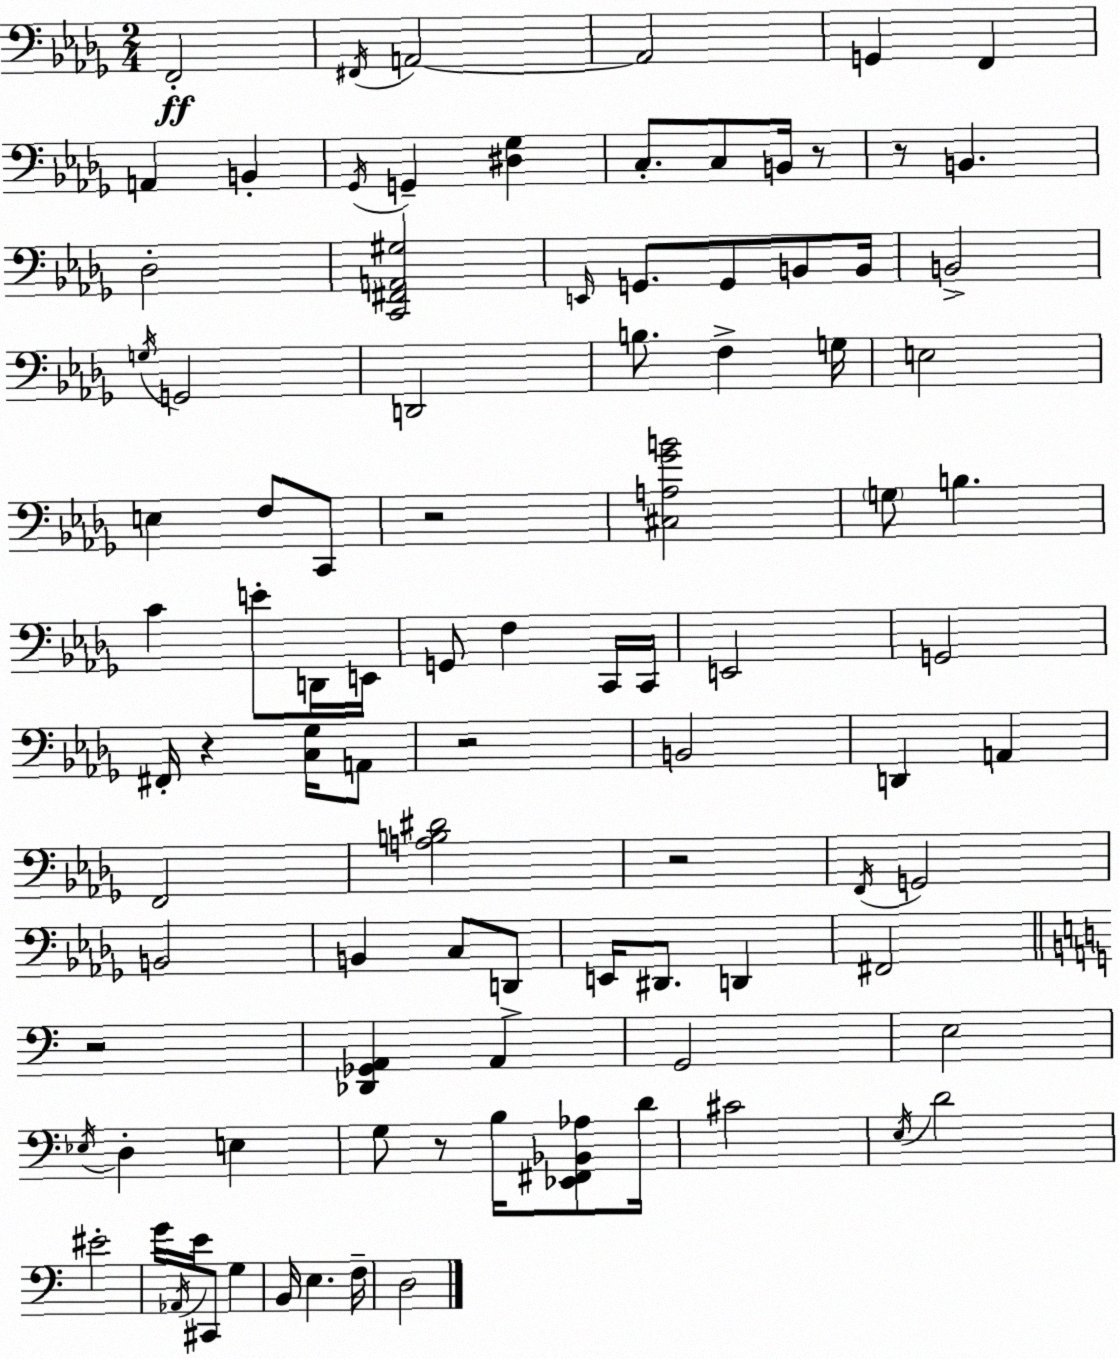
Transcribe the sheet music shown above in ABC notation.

X:1
T:
M:2/4
L:1/8
K:Bbm clef=bass
!ff!.F,,4 | {/^F,,/2} =A,,4- | =A,,4 | =G,,2 F,,2 |
=A,,2 .=B,,2 | {/G,,/2} !tenuto!=G,,2 [^D,_G,]2 | .C,3/2 C, =B,,/2 z | z =B,,3 |
.D,4 | [C,,^F,,=A,,^G,]4 | {=E,,/2} =G,,3/2 =G,, =B,, =B,,/2 | !accent!=B,,4 |
{/=G,/2} =G,,4 | =D,,4 | =B,3/2 !accent!F,2 =G,/2 | =E,4 |
=E,2 F, C,, | z4 | [^C,=A,G=B]4 | =G, =B,3 |
C2 .=E =D,,/2 =E,,/2 | =G,, F,2 C,,/2 C,,/2 | =E,,4 | =G,,4 |
.^F,,/2 z2 [C,G,]/2 =A,, | z4 | =B,,4 | =D,,2 =A,,2 |
F,,4 | [=A,=B,^D]4 | z4 | {/F,,/2} =G,,4 |
=B,,4 | =B,,2 C, !accent!=D,, | =E,,/2 ^D,,3/2 =D,,2 | ^F,,4 ||
K:Am clef=bass
z4 | [_D,,_G,,A,,]2 A,,2 | G,,4 | E,4 |
{/_E,/2} .D,2 =E,2 | G, z B,/2 [_E,,^F,,_B,,_A,] D/2 | ^C4 | {/E,/2} D4 |
.^E4 | G/2 {/_A,,/2} E/2 ^C,, G,2 | B,,/2 E,3 !tenuto!F,/2 | D,4 |]